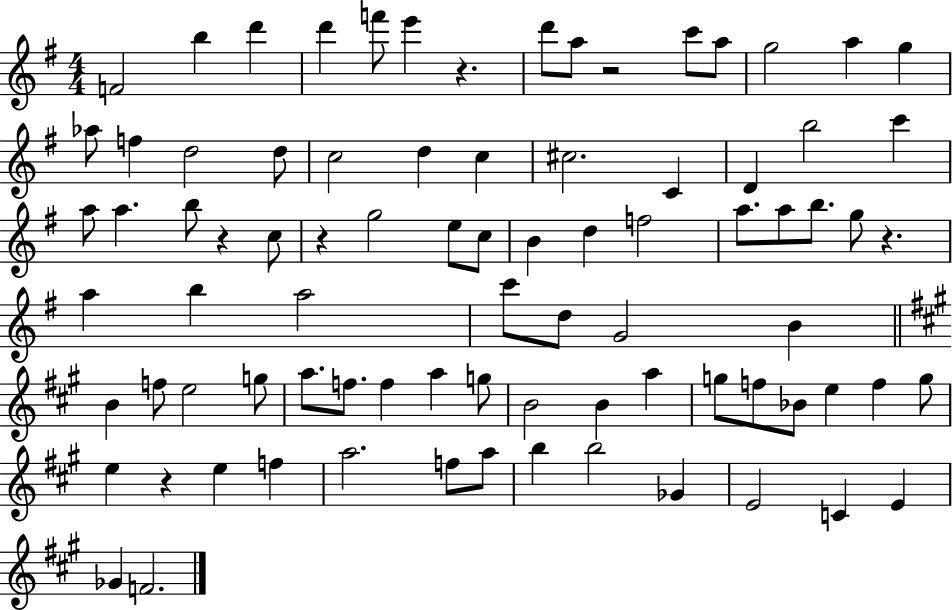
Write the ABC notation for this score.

X:1
T:
M:4/4
L:1/8
K:G
=F4 b2 d'2 | d'2 =f' e'2 z3 | d' a z4 c' a | g4 a2 g2 |
_a =f2 d4 d | c4 d2 c2 | ^c6 =C2 | D2 b4 c'2 |
a a3 b z2 c | z2 g4 e c | B2 d2 =f4 | a3/2 a b3/2 g z3 |
a2 b2 a4 | c' d G4 B2 ||
K:A
B2 =f e4 =g | a3/2 =f3/2 =f2 a2 =g | B4 B2 a2 | =g =f _B e2 =f2 =g |
e2 z2 e2 =f2 | a6 =f a | b2 b4 _G2 | E4 =C2 E2 |
_G2 =F6 |]